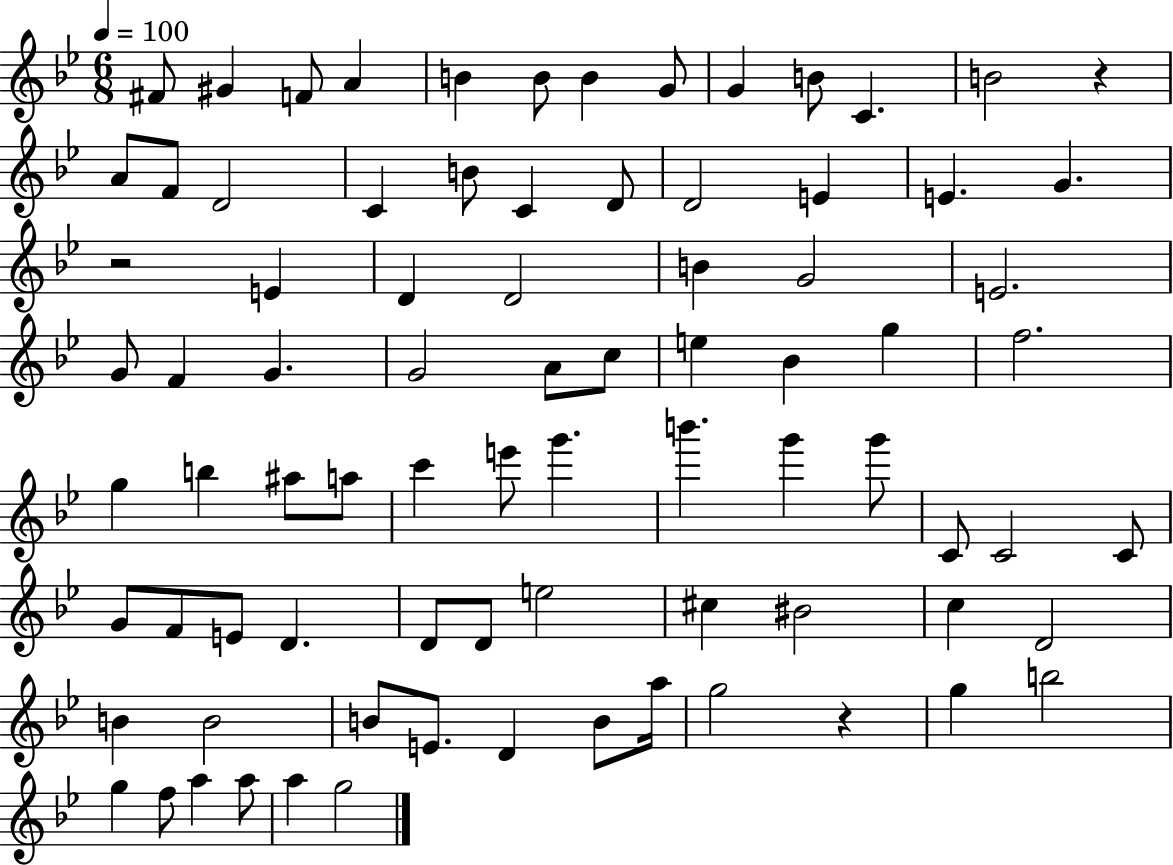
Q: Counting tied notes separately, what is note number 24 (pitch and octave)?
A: E4